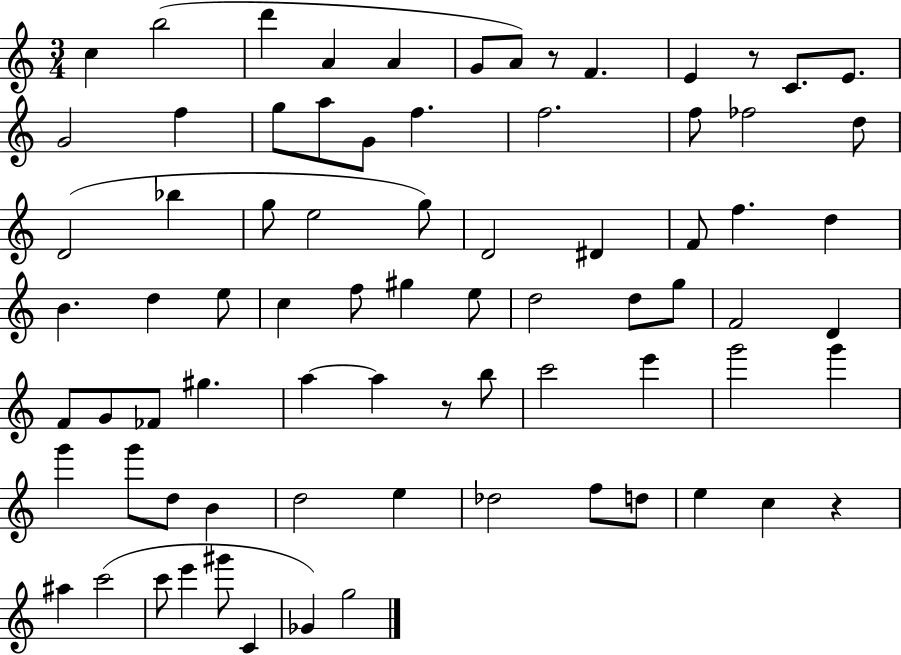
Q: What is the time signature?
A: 3/4